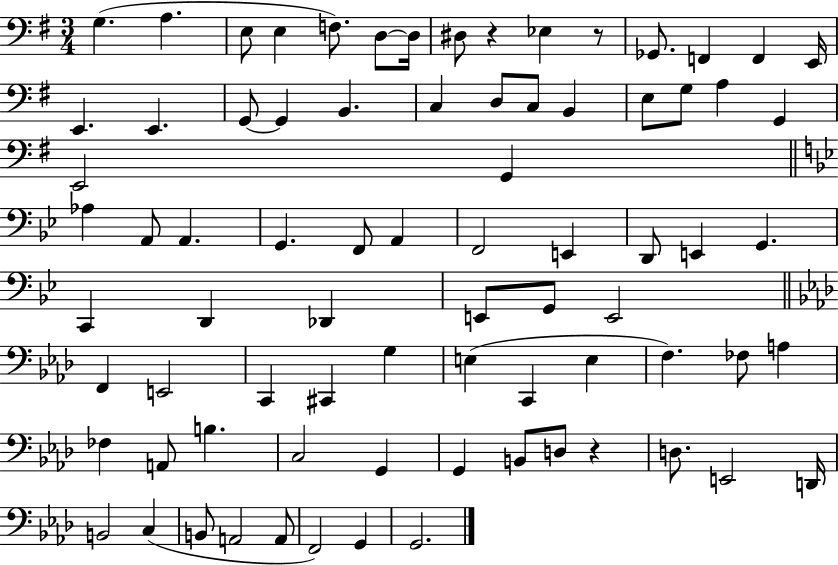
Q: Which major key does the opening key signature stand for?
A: G major